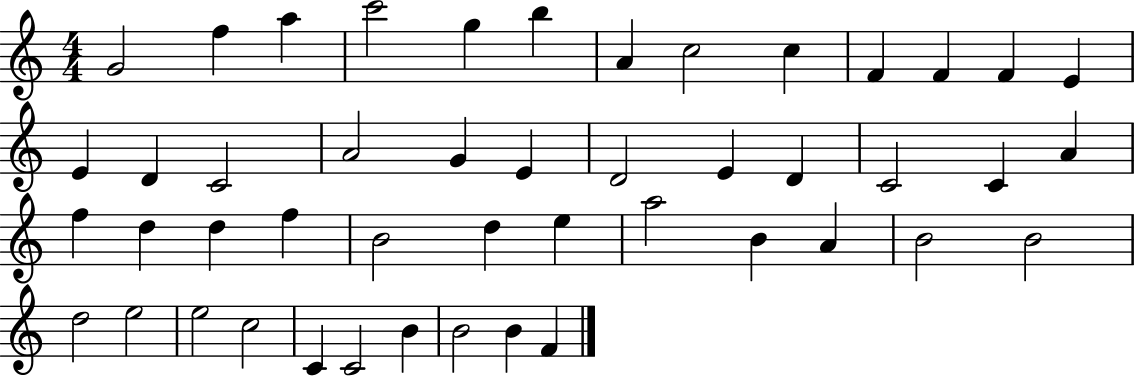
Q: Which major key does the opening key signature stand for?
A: C major